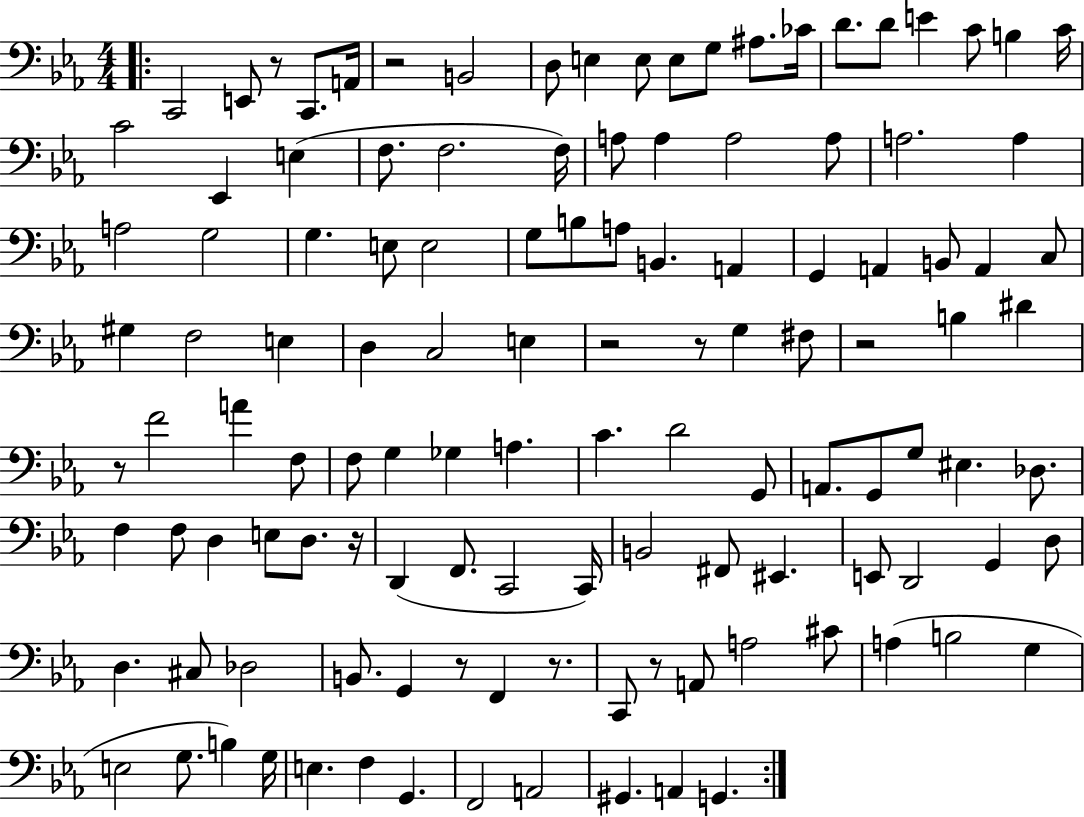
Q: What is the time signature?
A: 4/4